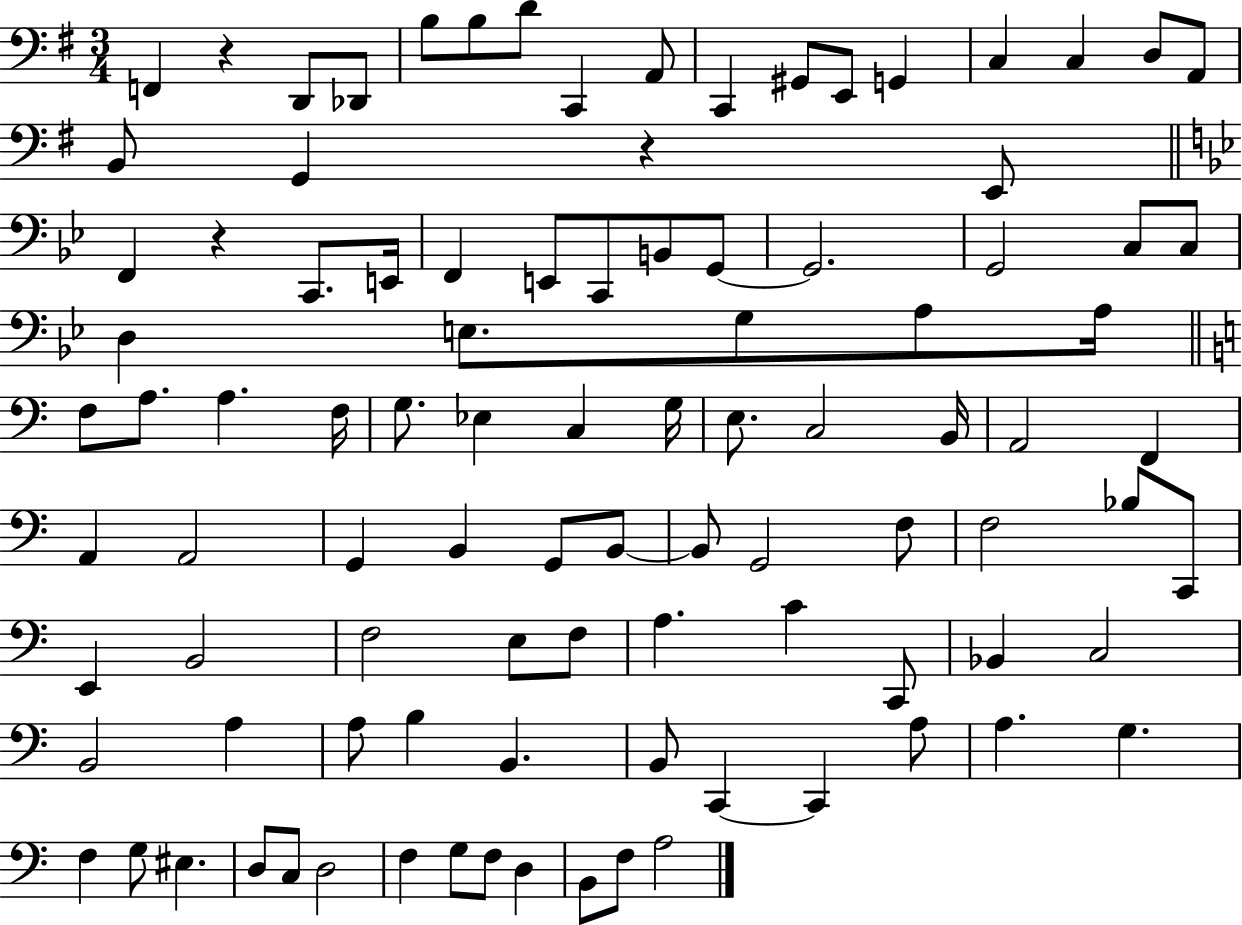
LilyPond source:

{
  \clef bass
  \numericTimeSignature
  \time 3/4
  \key g \major
  f,4 r4 d,8 des,8 | b8 b8 d'8 c,4 a,8 | c,4 gis,8 e,8 g,4 | c4 c4 d8 a,8 | \break b,8 g,4 r4 e,8 | \bar "||" \break \key bes \major f,4 r4 c,8. e,16 | f,4 e,8 c,8 b,8 g,8~ | g,2. | g,2 c8 c8 | \break d4 e8. g8 a8 a16 | \bar "||" \break \key a \minor f8 a8. a4. f16 | g8. ees4 c4 g16 | e8. c2 b,16 | a,2 f,4 | \break a,4 a,2 | g,4 b,4 g,8 b,8~ | b,8 g,2 f8 | f2 bes8 c,8 | \break e,4 b,2 | f2 e8 f8 | a4. c'4 c,8 | bes,4 c2 | \break b,2 a4 | a8 b4 b,4. | b,8 c,4~ c,4 a8 | a4. g4. | \break f4 g8 eis4. | d8 c8 d2 | f4 g8 f8 d4 | b,8 f8 a2 | \break \bar "|."
}